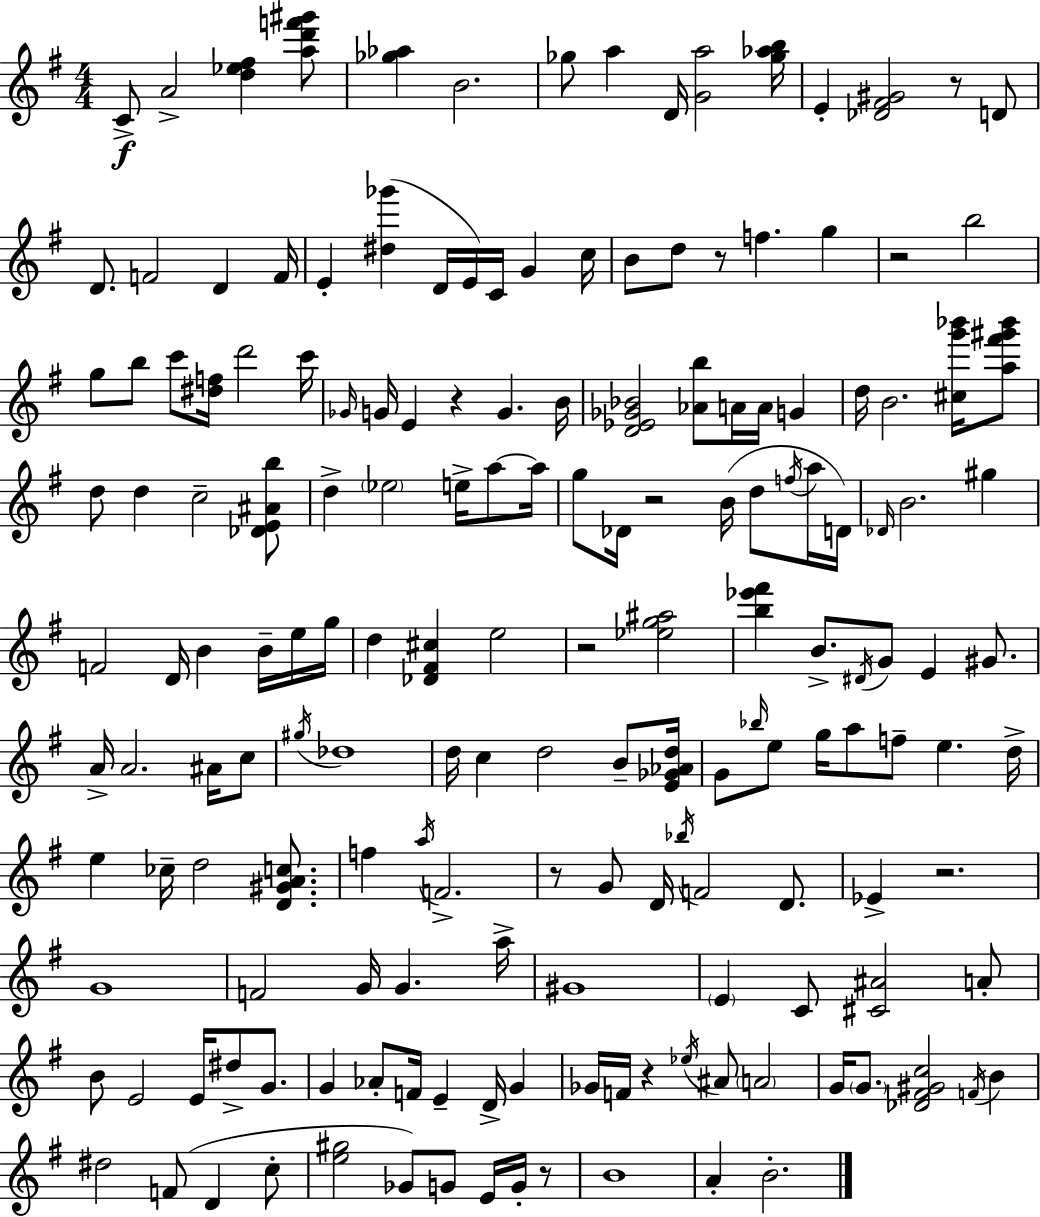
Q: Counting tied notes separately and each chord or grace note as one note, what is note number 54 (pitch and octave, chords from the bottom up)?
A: [Db4,E4,A#4,B5]